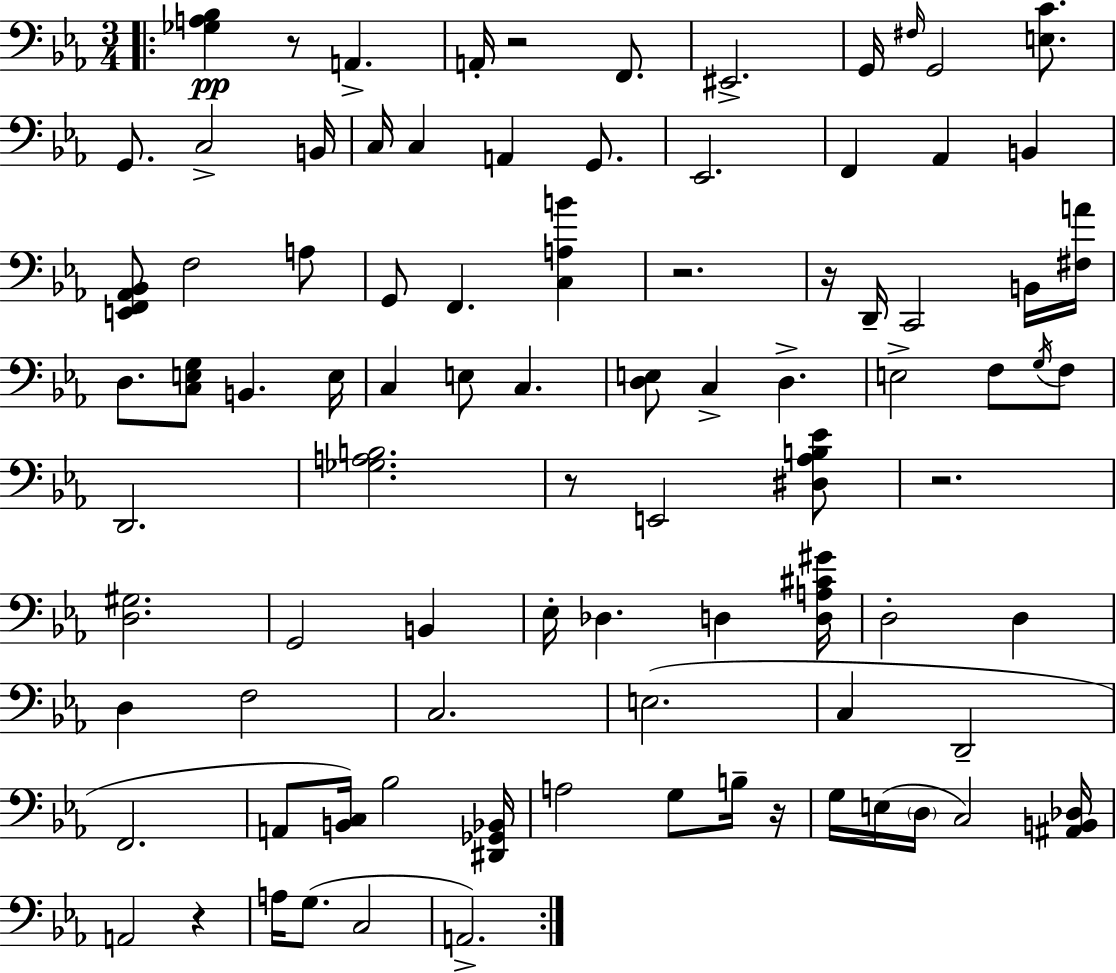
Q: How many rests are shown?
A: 8